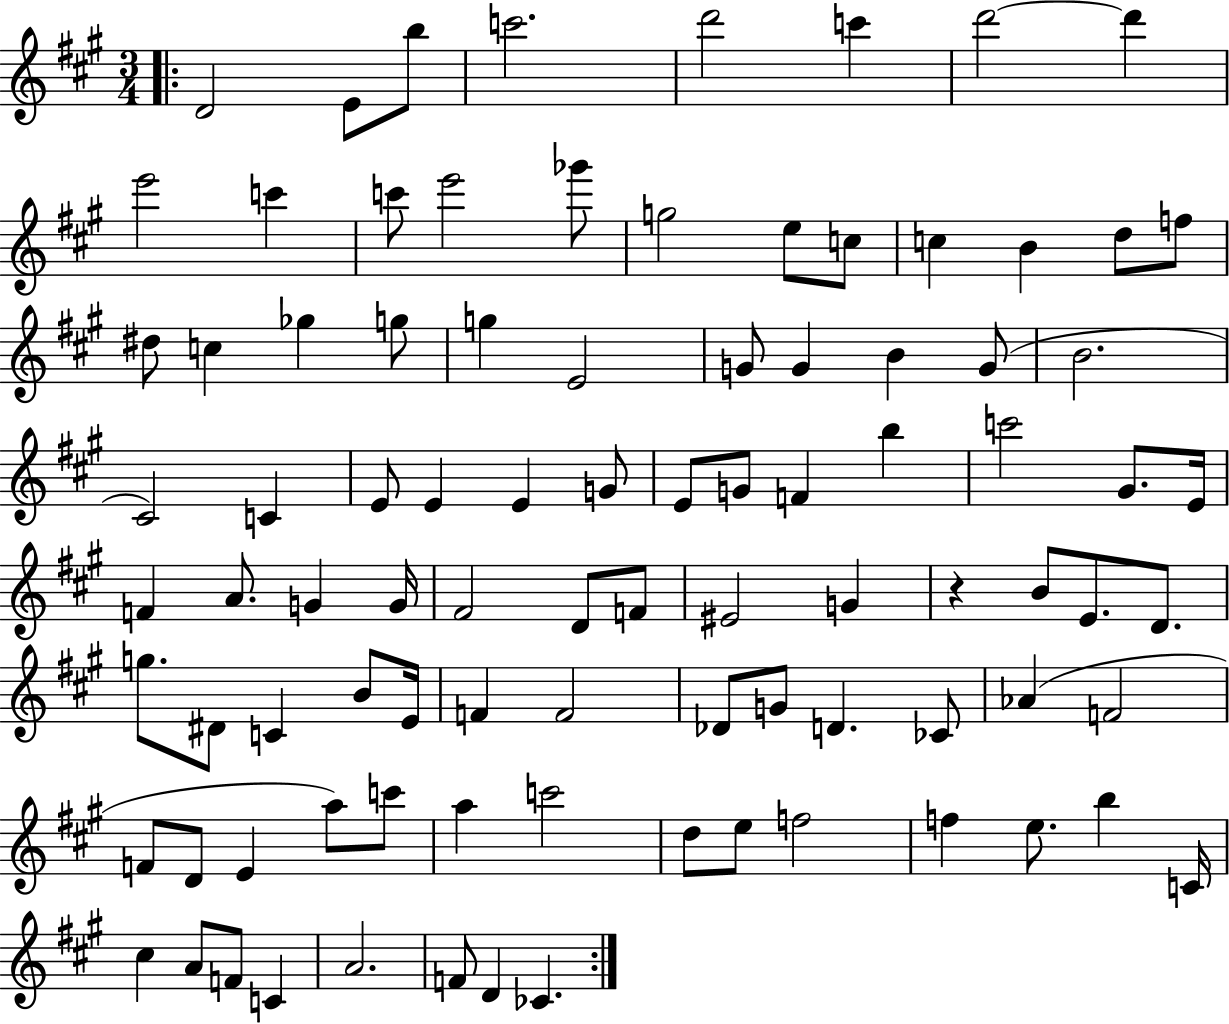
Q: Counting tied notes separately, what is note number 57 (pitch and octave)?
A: G5